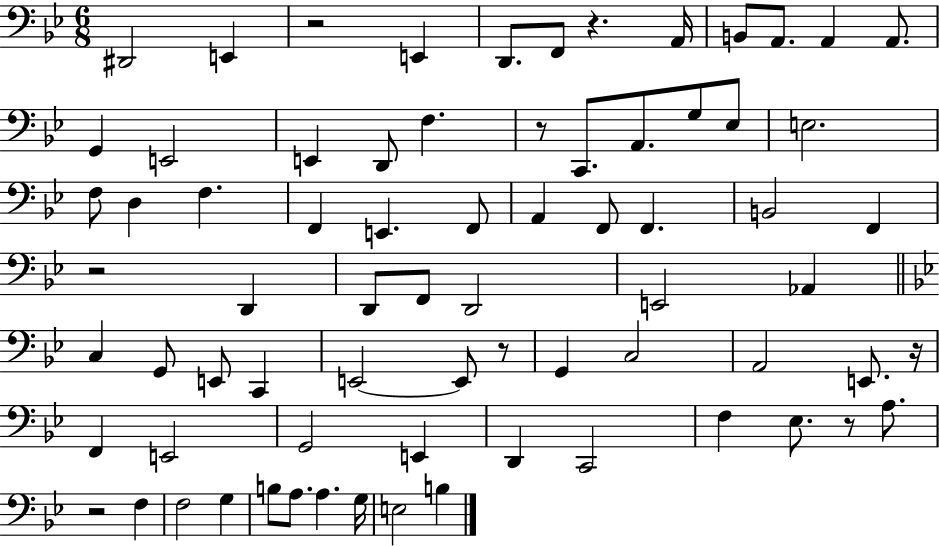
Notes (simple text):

D#2/h E2/q R/h E2/q D2/e. F2/e R/q. A2/s B2/e A2/e. A2/q A2/e. G2/q E2/h E2/q D2/e F3/q. R/e C2/e. A2/e. G3/e Eb3/e E3/h. F3/e D3/q F3/q. F2/q E2/q. F2/e A2/q F2/e F2/q. B2/h F2/q R/h D2/q D2/e F2/e D2/h E2/h Ab2/q C3/q G2/e E2/e C2/q E2/h E2/e R/e G2/q C3/h A2/h E2/e. R/s F2/q E2/h G2/h E2/q D2/q C2/h F3/q Eb3/e. R/e A3/e. R/h F3/q F3/h G3/q B3/e A3/e. A3/q. G3/s E3/h B3/q